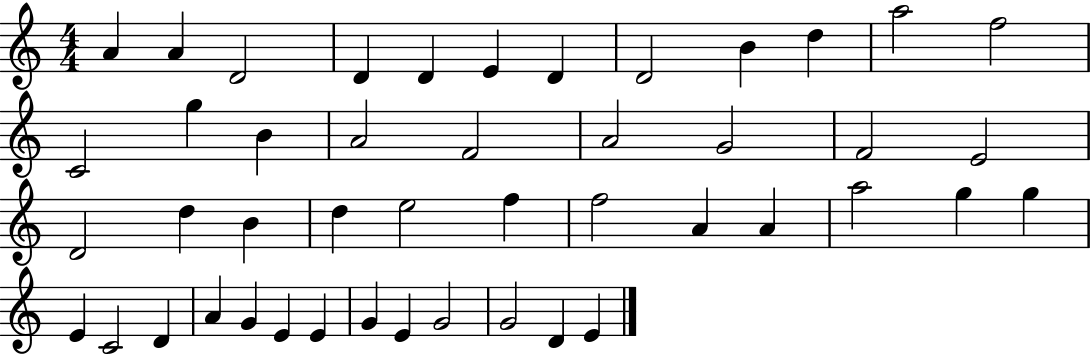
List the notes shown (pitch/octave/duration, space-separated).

A4/q A4/q D4/h D4/q D4/q E4/q D4/q D4/h B4/q D5/q A5/h F5/h C4/h G5/q B4/q A4/h F4/h A4/h G4/h F4/h E4/h D4/h D5/q B4/q D5/q E5/h F5/q F5/h A4/q A4/q A5/h G5/q G5/q E4/q C4/h D4/q A4/q G4/q E4/q E4/q G4/q E4/q G4/h G4/h D4/q E4/q